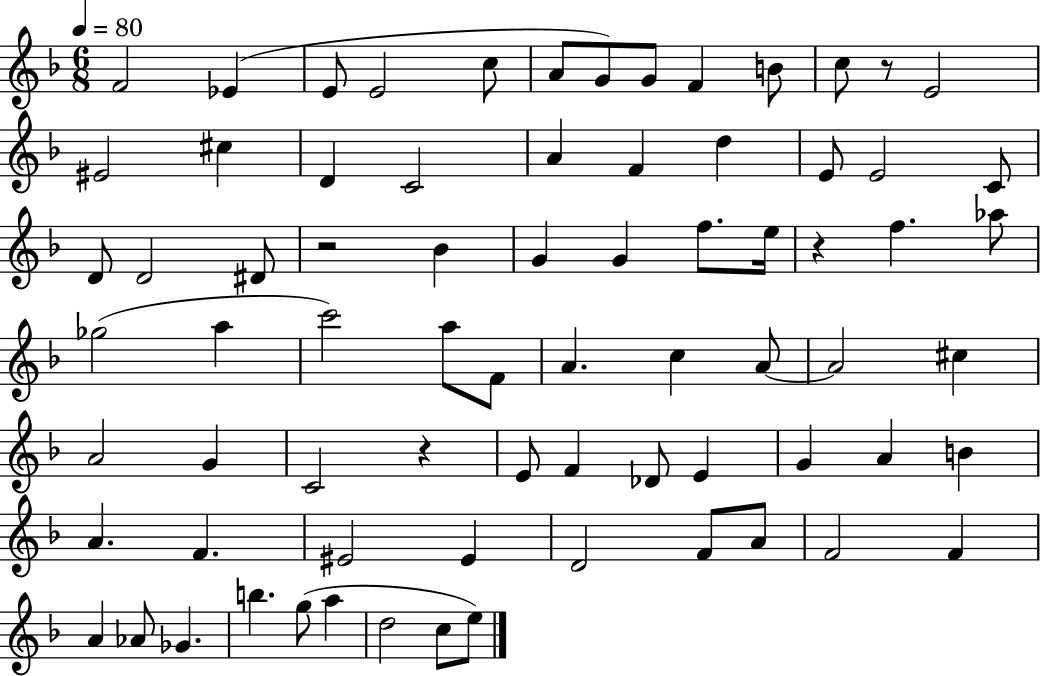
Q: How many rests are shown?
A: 4